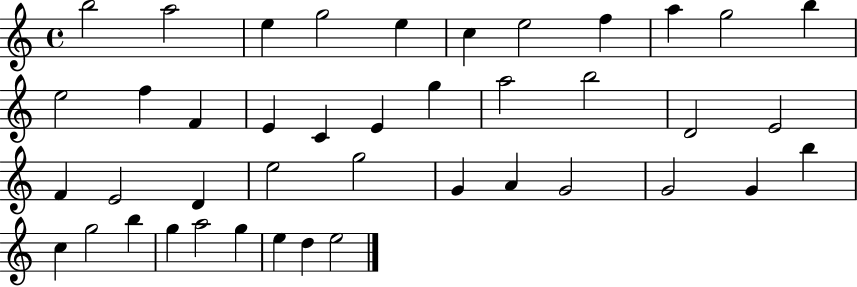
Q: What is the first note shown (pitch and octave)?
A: B5